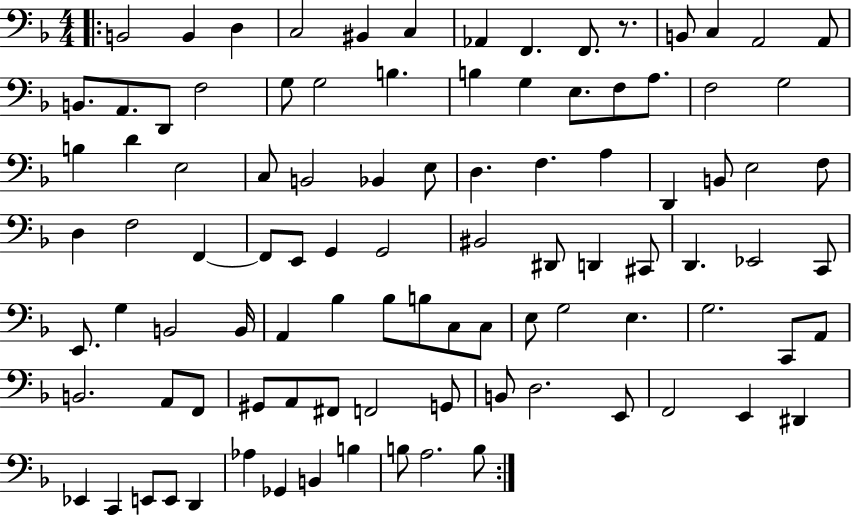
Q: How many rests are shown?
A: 1